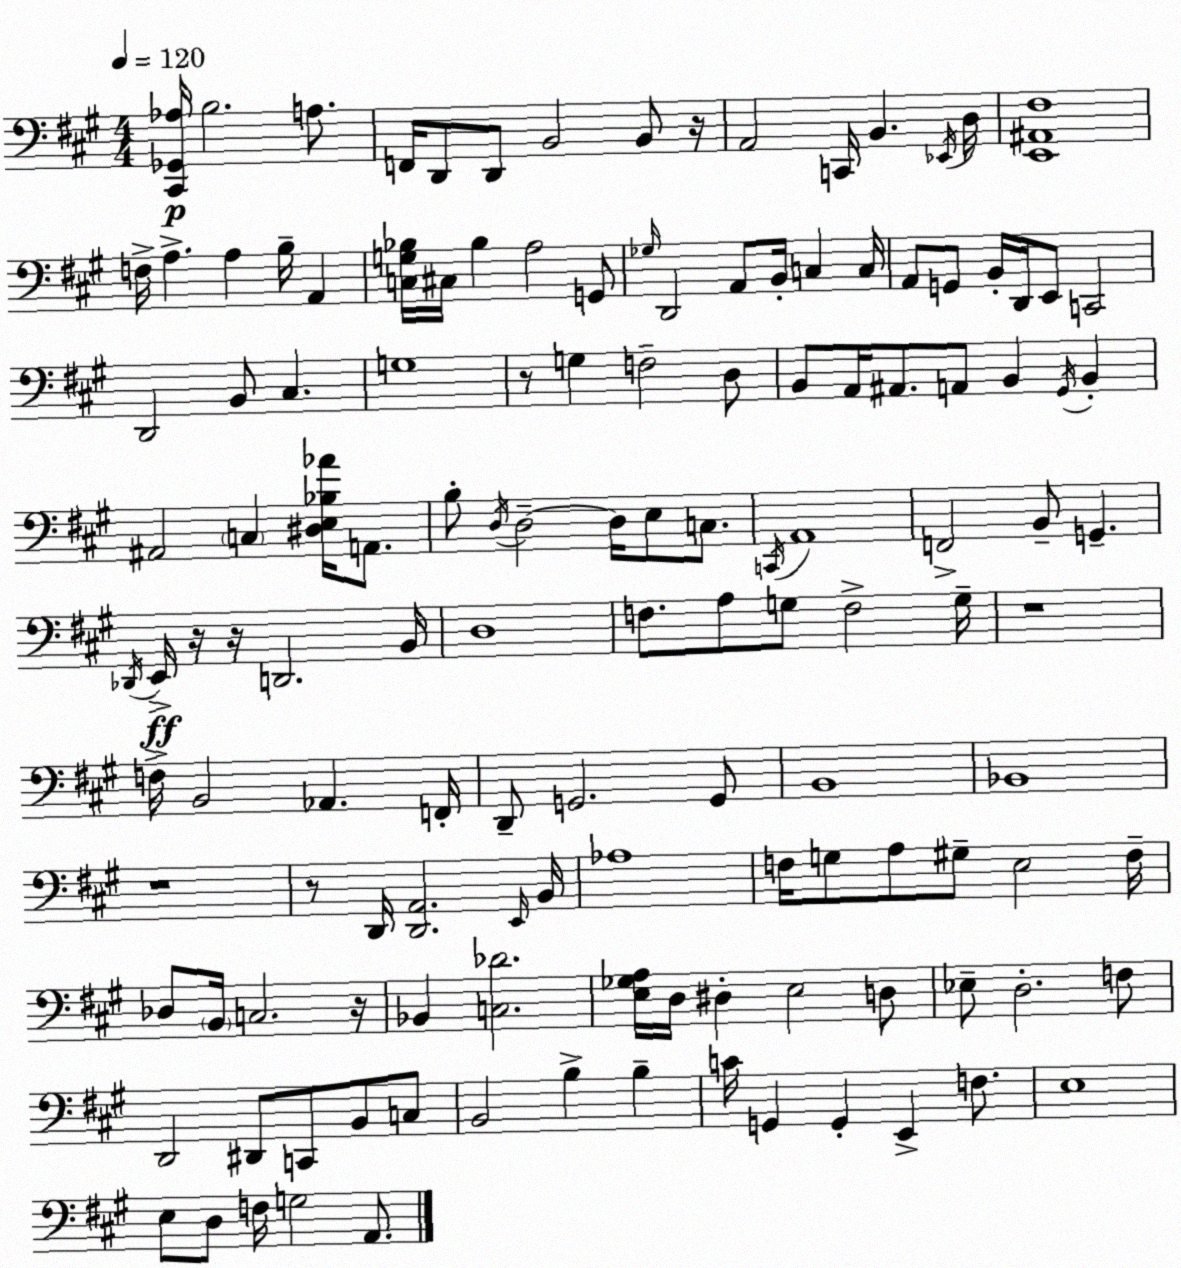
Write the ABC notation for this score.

X:1
T:
M:4/4
L:1/8
Q:1/4=120
K:A clef=bass
!p![C,,_G,,_A,]/2 B,6 =A,3/2 | =F,,/2 D,, D,, B,,4 B,, z/2 | A,,4 =C,,/2 B,,3 {/_E,,/2} D,/2 | [E,,^A,,F,]8 |
!accent!=F,/2 !accent!A,3 A,2 !tenuto!B,/2 A,,2 | [=C,=G,_B,]/2 ^C,/2 _B,2 A,4 =G,, | {_G,/2} D,,4 A,, .B,,/2 =C,2 =C,/2 | A,, =G,, .B,,/2 D,,/2 E,, =C,,4 |
D,,4 B,, C,3 | =G,8 | z =G,2 !tenuto!=F,4 D, | B,, A,,/2 ^A,,3/2 =A,, B,,2 {/G,,/2} .B,,2 |
^A,,4 =C,2 [^D,E,_B,_A]/2 =A,,3/2 | .B, {/D,/2} !tenuto!D,4- D,/2 E, =C,3/2 | {/=C,,/2} A,,8 | !accent!=F,,4 !tenuto!B,, !tenuto!=G,,3 |
{/_D,,/2} !ff!!accent!E,,/2 z/2 z/2 =D,,6 B,,/2 | D,8 | =F,3/2 A, =G, !accent!=F,4 !tenuto!=G,/2 | z8 |
!accent!=F,/2 B,,4 _A,,3 .=F,,/2 | !tenuto!D,, =G,,6 =G,, | B,,8 | _B,,8 |
z8 | z D,,/2 [D,,A,,]6 {E,,/2} B,,/2 | _A,8 | =F,/2 =G, A, !tenuto!^G, E,4 !tenuto!=F,/2 |
_D, B,,/2 =C,6 z/2 | _B,,2 [=C,_D]6 | [E,_G,A,]/2 D,/2 .^D,2 E,4 =D, | !tenuto!_E, .D,6 =F, |
D,,4 ^D,, =C,, B,, =C, | B,,4 !accent!B,2 !tenuto!B,2 | =C/2 =G,,2 .=G,,2 !accent!E,,2 =F,3/2 | E,8 |
E, D, =F,/2 =G,4 A,,3/2 |]